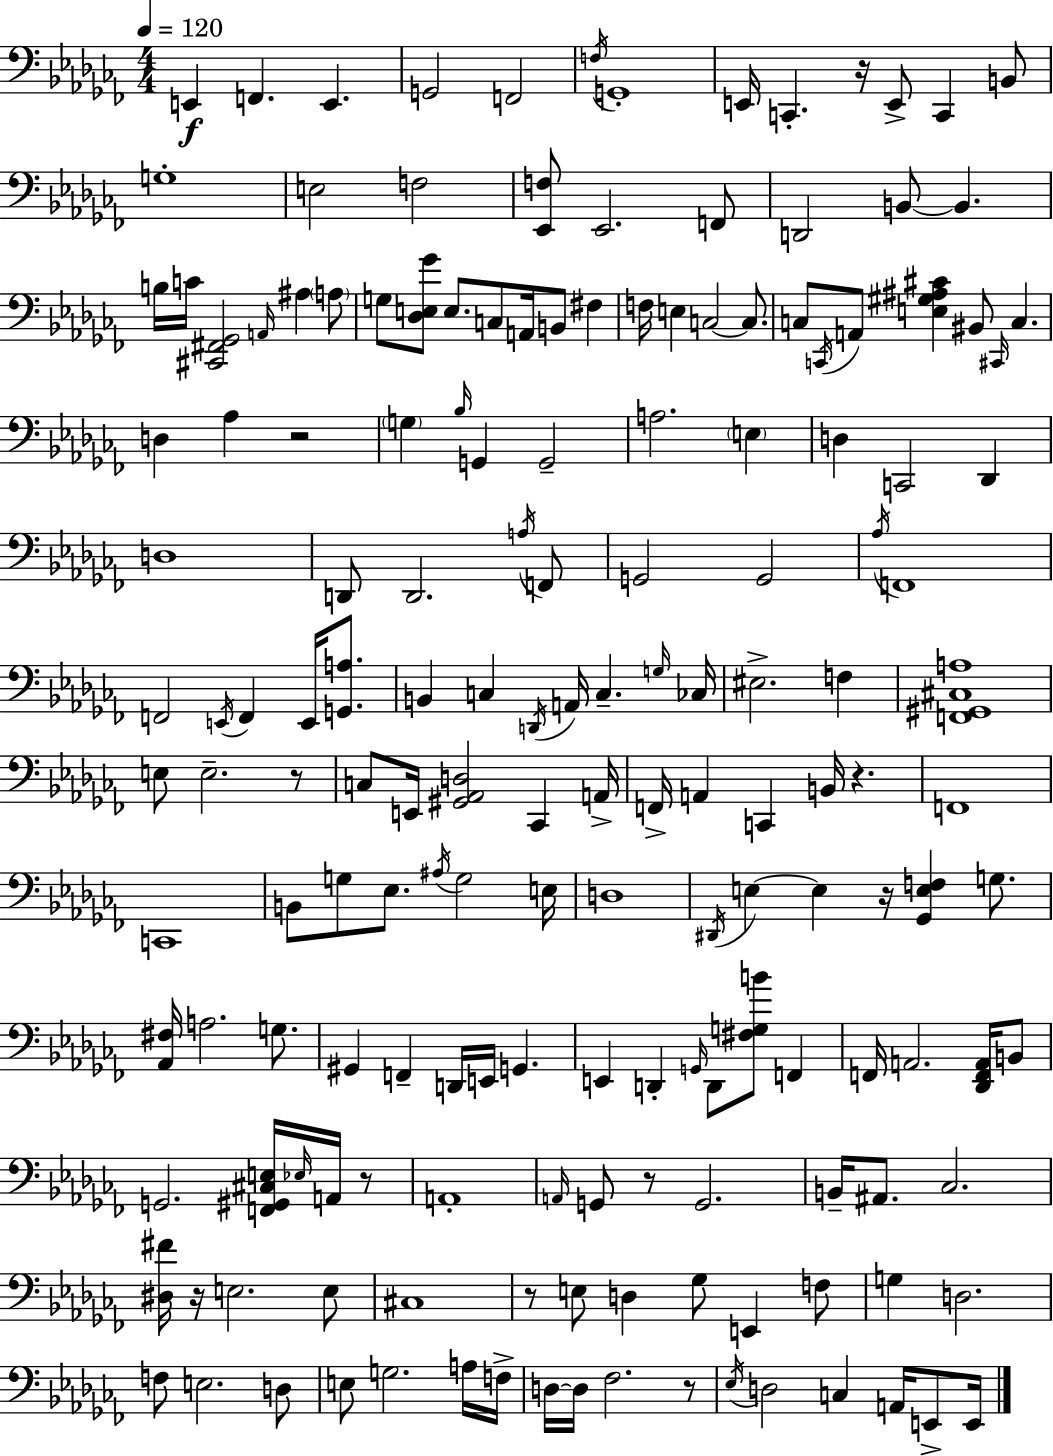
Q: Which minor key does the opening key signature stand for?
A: Ab minor